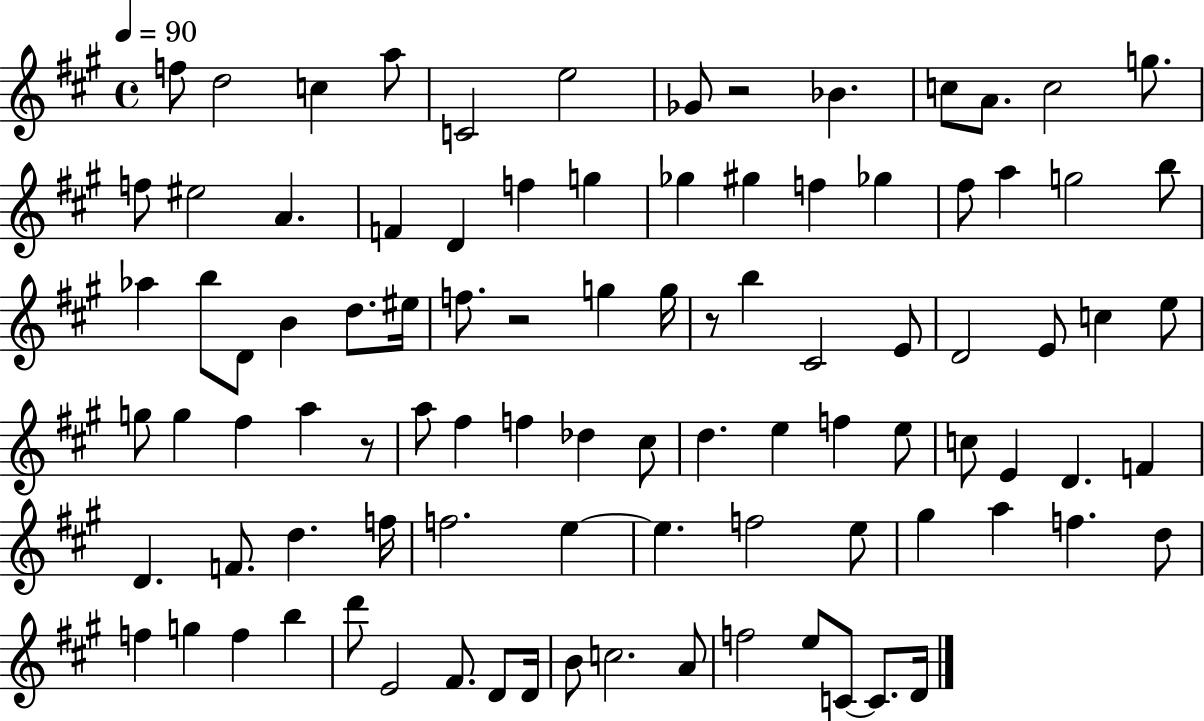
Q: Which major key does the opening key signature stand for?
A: A major